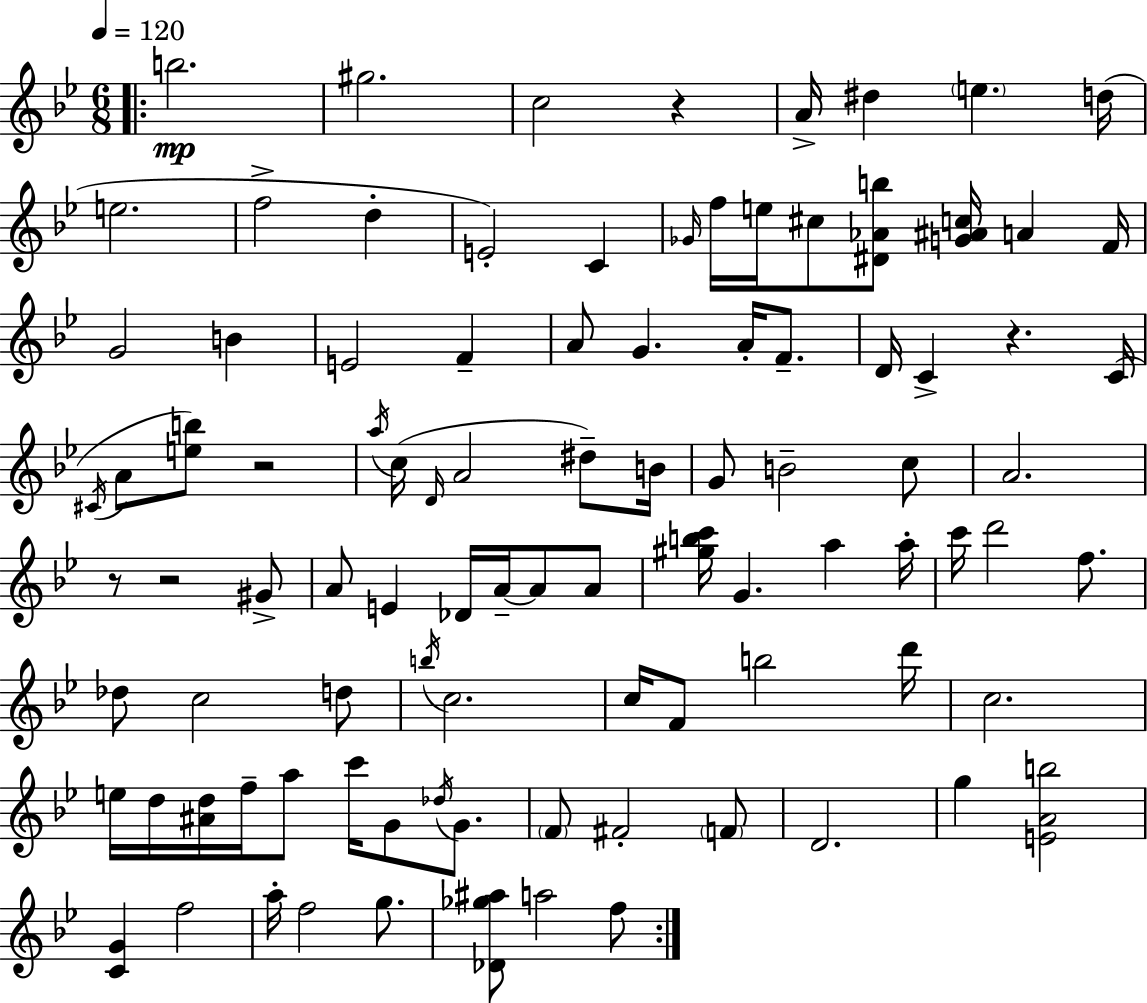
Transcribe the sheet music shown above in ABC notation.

X:1
T:
M:6/8
L:1/8
Q:1/4=120
K:Gm
|: !mp!=b6 | ^g6 | c4 z2 | !accent!A/2 ^d2 =e3 (=d/2 |
=e6 | !accent!f4 .d2 | .=E4) C2 | {_G/2} f/2 =e/2 ^c [^D_A=b] [=G^A=c]/2 =A2 F/2 |
G4 =B2 | =E4 !tenuto!F2 | A G3 .A/2 !tenuto!F3/2 | D/2 !accent!C2 z3 (C/2 |
{/^C/2} A [=e=b]) z4 | {/a/2} (c/2 {D/2} A4 !tenuto!^d) =B/2 | G !tenuto!=B4 c | A6 |
z z4 !accent!^G | A =E2 _D/2 !tenuto!A/2- A A | [^g=bc']/2 =G3 a2 .a/2 | c'/2 d'4 f3/2 |
_d c4 =d | {/=b/2} c6 | c/2 F =b4 d'/2 | c6 |
=e/2 d/2 [^Ad]/2 !tenuto!f/2 =a c'/2 G {/_d/2} G3/2 | F .^F4 =F | D6 | g2 [=EA=b]4 |
[CG]2 f4 | .a/2 f4 g3/2 | [_D_g^a] =a4 f :|